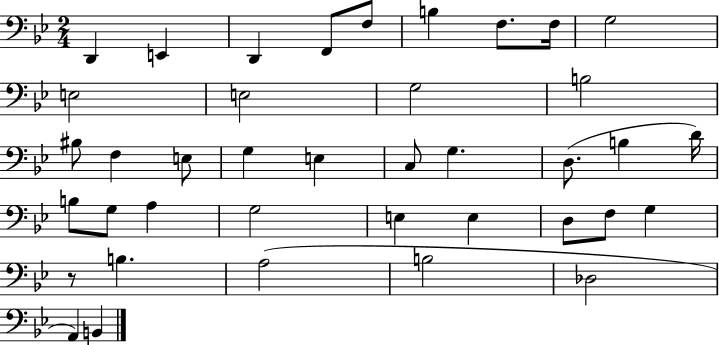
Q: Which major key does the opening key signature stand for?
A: Bb major